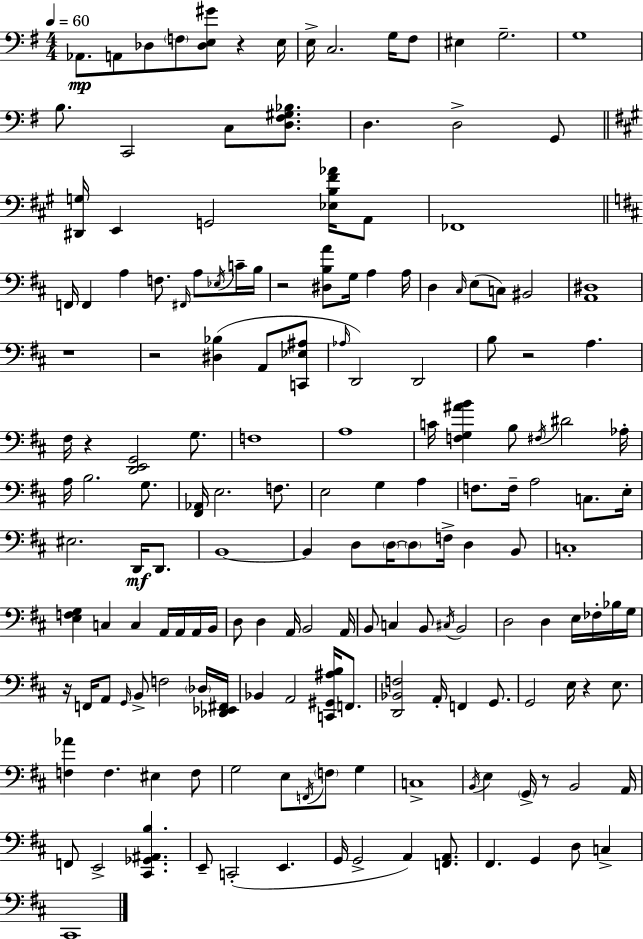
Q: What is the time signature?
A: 4/4